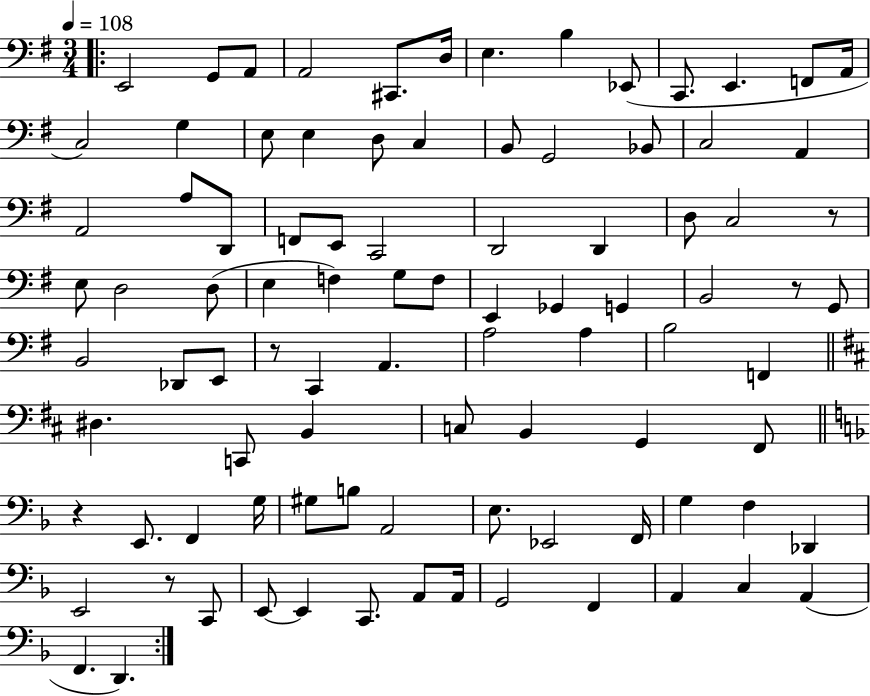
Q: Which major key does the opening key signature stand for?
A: G major